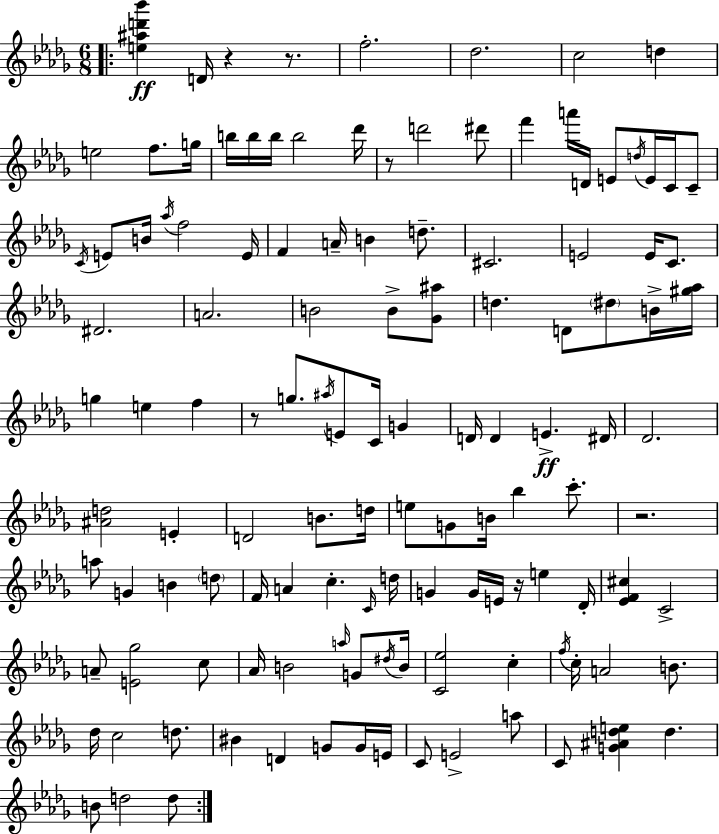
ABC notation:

X:1
T:
M:6/8
L:1/8
K:Bbm
|: !ff![=e^a=d'b']2 =D/2 z2 z3/2 | .f6 | d6 | c4 =d2 |
=e4 f3/2 =g/2 | =b/2 =b/2 =b/2 =b4 d'/2 | z =d'4 ^d' | f'2 =a'/2 =D/2 =E {/=d/2} =E/2 C/2 !tenuto!C |
{/C/2} =E =B/2 {/a/2} f4 =E/2 | F2 !tenuto!=A/2 =B2 !tenuto!=d3/2 | ^C6 | =E4 =E/2 C3/2 |
^D6 | =A6 | =B4 !accent!=B [G^a] | =d3 =D ^d !accent!=B/2 [^ga]/2 |
=g2 =e2 f2 | z =g3/2 {/^a/2} =E C/2 =G2 | =D/2 =D2 !ff!!accent!=E3 ^D/2 | D6 |
[^A=d]4 .=E2 | =D4 =B3/2 =d/2 | =e =G =B/2 _b2 .c'3/2 | z6 |
=a =G2 =B2 =d | F/2 =A2 .c3 {C/2} =d/2 | =G2 =G/2 =E/2 z/2 =e2 .D/2 | [EF^c]2 !accent!=C4 |
!tenuto!=A [=Eg]4 c | A/2 =B4 {=a/2} =G {/^d/2} =B/2 | [Ce]4 .c2 | {/f/2} .c/2 =A4 =B3/2 |
d/2 c4 =d3/2 | ^B2 =D2 =G =G/2 =E/2 | C !accent!=E4 =a | C [=G^A=d=e]2 =d3 |
=B =d4 =d :|